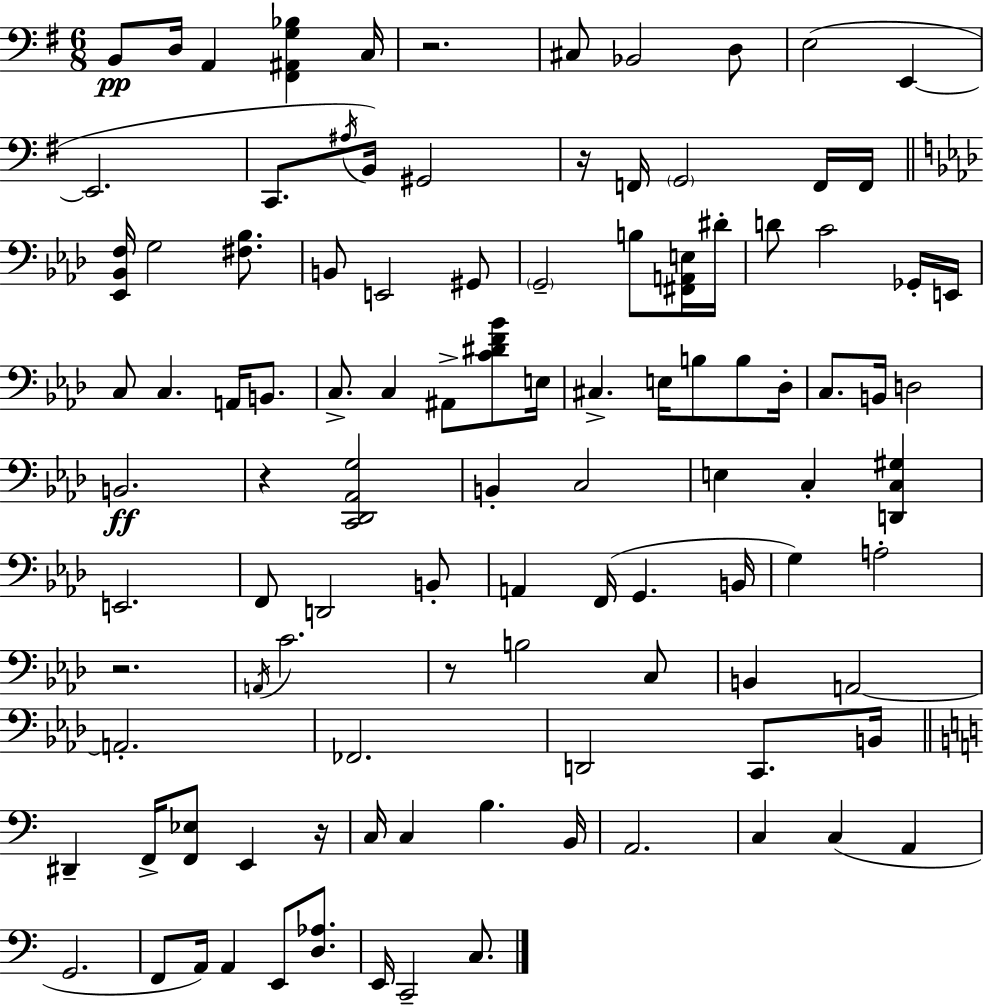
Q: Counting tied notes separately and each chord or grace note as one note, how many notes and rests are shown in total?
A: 105